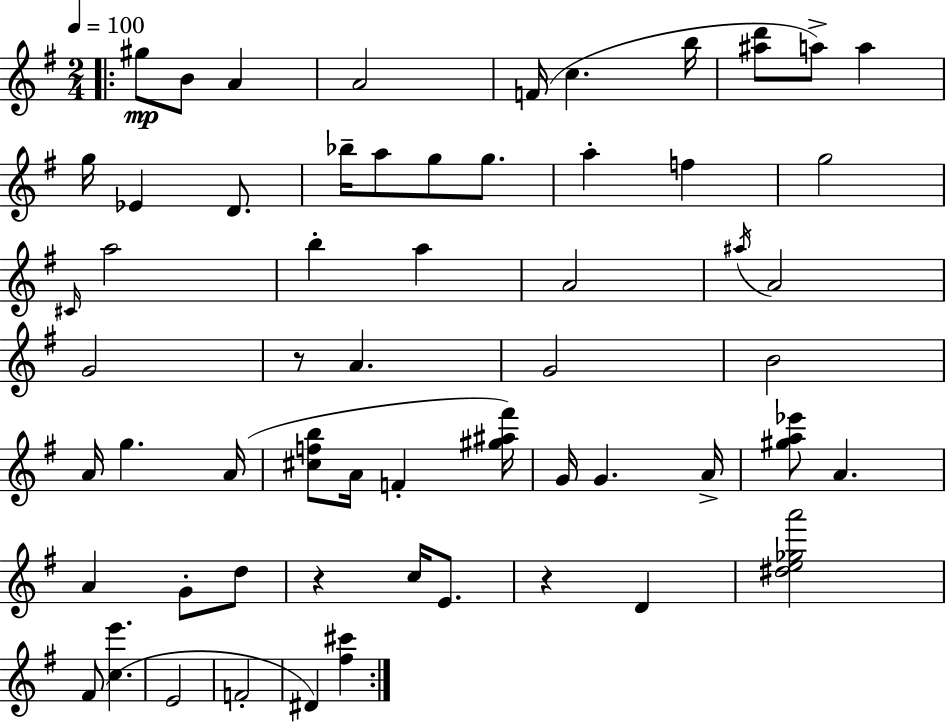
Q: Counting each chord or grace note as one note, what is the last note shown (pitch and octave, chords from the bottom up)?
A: [F#5,C#6]